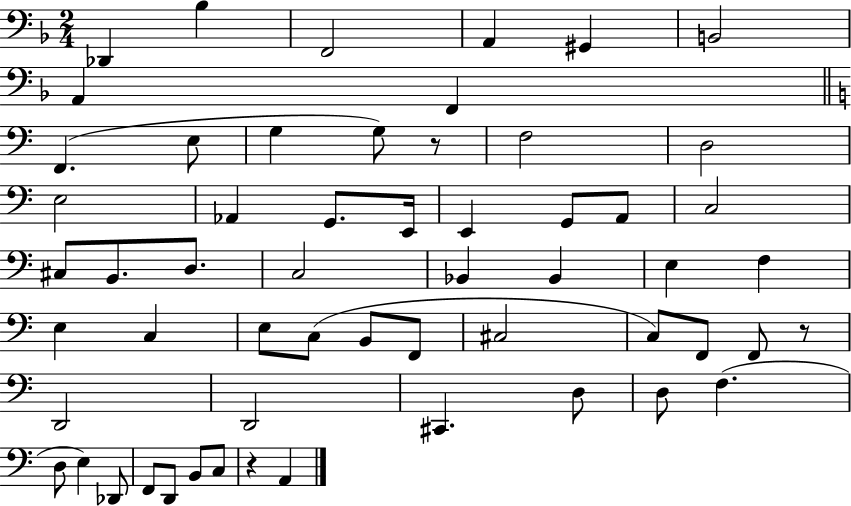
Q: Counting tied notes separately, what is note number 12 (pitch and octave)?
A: G3